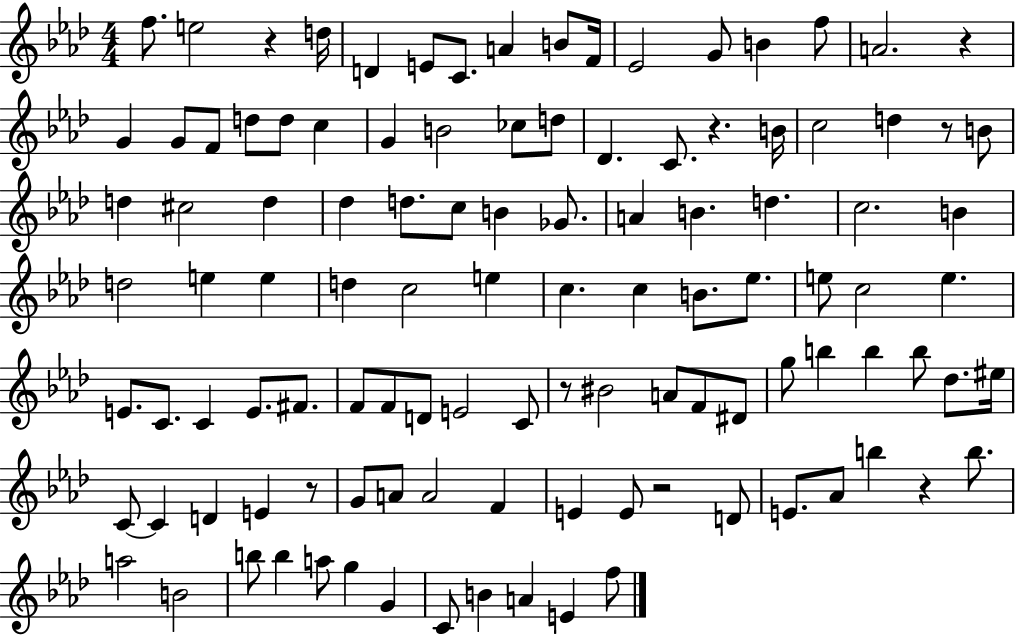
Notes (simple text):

F5/e. E5/h R/q D5/s D4/q E4/e C4/e. A4/q B4/e F4/s Eb4/h G4/e B4/q F5/e A4/h. R/q G4/q G4/e F4/e D5/e D5/e C5/q G4/q B4/h Cb5/e D5/e Db4/q. C4/e. R/q. B4/s C5/h D5/q R/e B4/e D5/q C#5/h D5/q Db5/q D5/e. C5/e B4/q Gb4/e. A4/q B4/q. D5/q. C5/h. B4/q D5/h E5/q E5/q D5/q C5/h E5/q C5/q. C5/q B4/e. Eb5/e. E5/e C5/h E5/q. E4/e. C4/e. C4/q E4/e. F#4/e. F4/e F4/e D4/e E4/h C4/e R/e B#4/h A4/e F4/e D#4/e G5/e B5/q B5/q B5/e Db5/e. E#5/s C4/e C4/q D4/q E4/q R/e G4/e A4/e A4/h F4/q E4/q E4/e R/h D4/e E4/e. Ab4/e B5/q R/q B5/e. A5/h B4/h B5/e B5/q A5/e G5/q G4/q C4/e B4/q A4/q E4/q F5/e